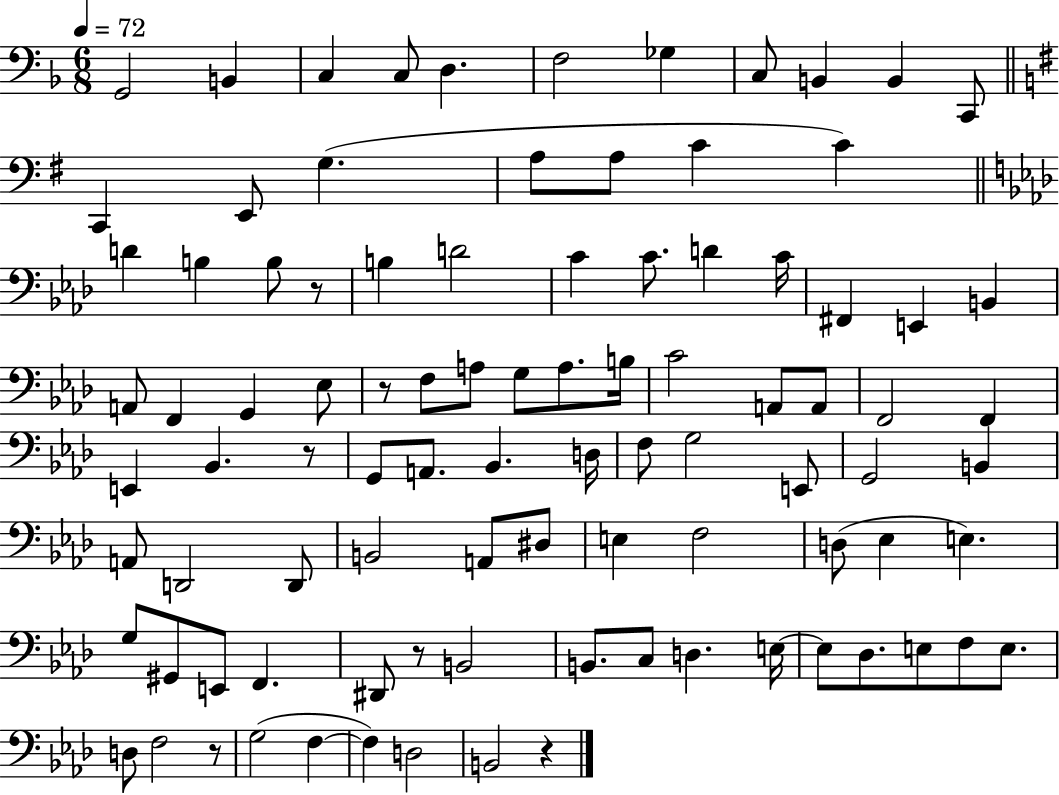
X:1
T:
M:6/8
L:1/8
Q:1/4=72
K:F clef=bass
G,,4 =B,,2 | C,2 C, D,3 | F,4 _G,2 | C, =B,,2 =B,,2 C,, ||
K:G clef=bass
C,,2 E,, (G,3 | A, A, C2 C2) ||
K:Fm clef=bass
=D2 =B,2 =B, z | =B,2 =D4 | C2 C3/2 =D2 C/2 | ^F,,2 =E,,2 =B,,2 |
=A,, F,,2 G,,2 E, | z F, =A, G, =A,3/2 =B,/2 | C4 =A,, =A,, | F,,4 F,,2 |
=E,,2 B,,3 z | G,, =A,,3/2 B,,3 =D,/2 | F, G,4 =E,, | G,,4 =B,,2 |
=A,, =D,,4 =D,, | =B,,4 =A,, ^D, | =E,2 F,4 | (=D, E,2 =E,3) |
G, ^G,, =E,, F,,3 | ^D,, z =B,,4 | =B,,3/2 C, =D,3 =E,/2- | =E, D,3/2 =E, F, =E,3/2 |
=D, F,4 z | (G,4 F,2- | F,2) =D,4 | =B,,4 z2 |]